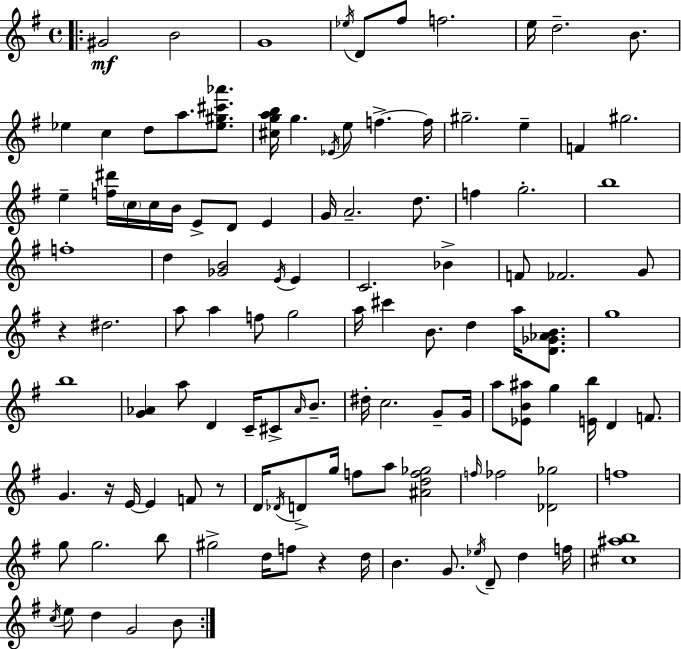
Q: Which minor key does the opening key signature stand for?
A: E minor